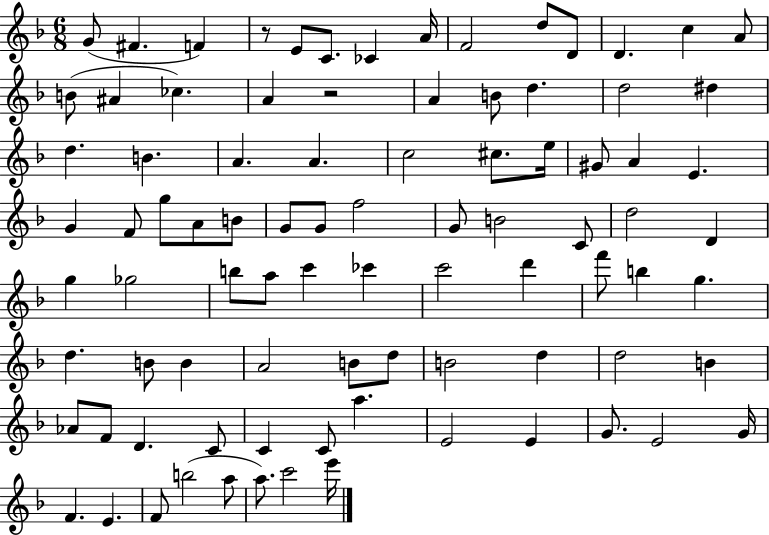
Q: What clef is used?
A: treble